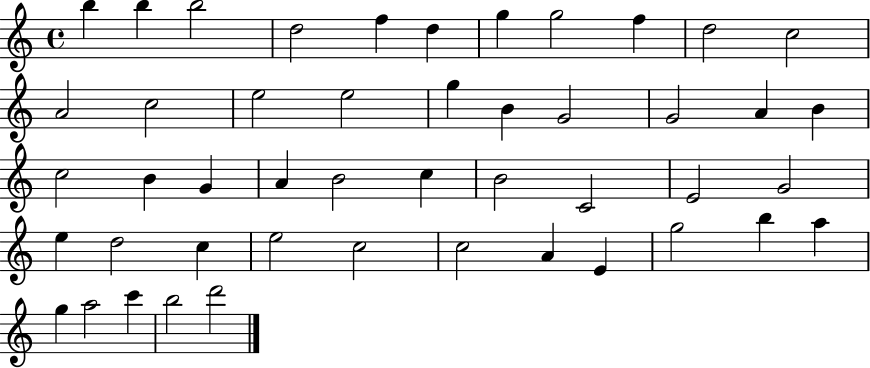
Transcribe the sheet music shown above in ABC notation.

X:1
T:
M:C
L:1/8
K:C
b2 b2 b4 | d4 f2 d2 | g2 g4 f2 | d4 c4 |
A4 c4 | e4 e4 | g2 B2 G4 | G4 A2 B2 |
c4 B2 G2 | A2 B4 c2 | B4 C4 | E4 G4 |
e2 d4 c2 | e4 c4 | c4 A2 E2 | g4 b2 a2 |
g2 a4 c'2 | b4 d'4 |]